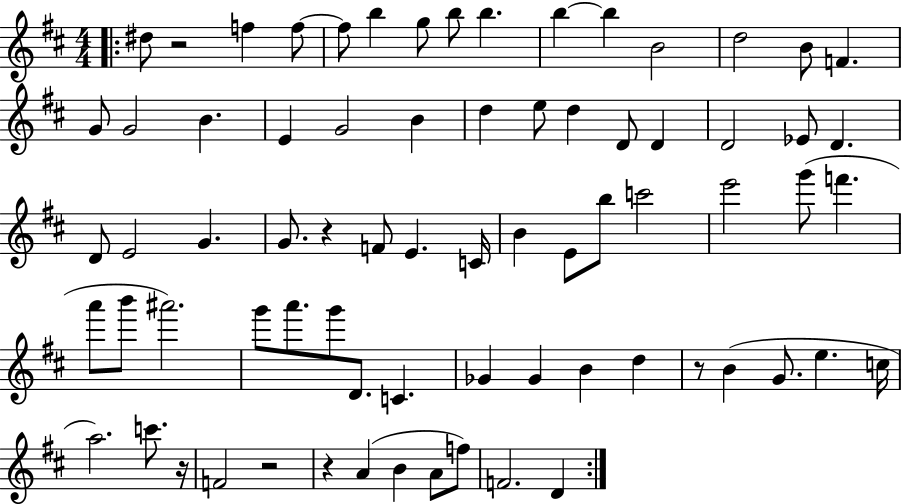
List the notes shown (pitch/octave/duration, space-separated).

D#5/e R/h F5/q F5/e F5/e B5/q G5/e B5/e B5/q. B5/q B5/q B4/h D5/h B4/e F4/q. G4/e G4/h B4/q. E4/q G4/h B4/q D5/q E5/e D5/q D4/e D4/q D4/h Eb4/e D4/q. D4/e E4/h G4/q. G4/e. R/q F4/e E4/q. C4/s B4/q E4/e B5/e C6/h E6/h G6/e F6/q. A6/e B6/e A#6/h. G6/e A6/e. G6/e D4/e. C4/q. Gb4/q Gb4/q B4/q D5/q R/e B4/q G4/e. E5/q. C5/s A5/h. C6/e. R/s F4/h R/h R/q A4/q B4/q A4/e F5/e F4/h. D4/q